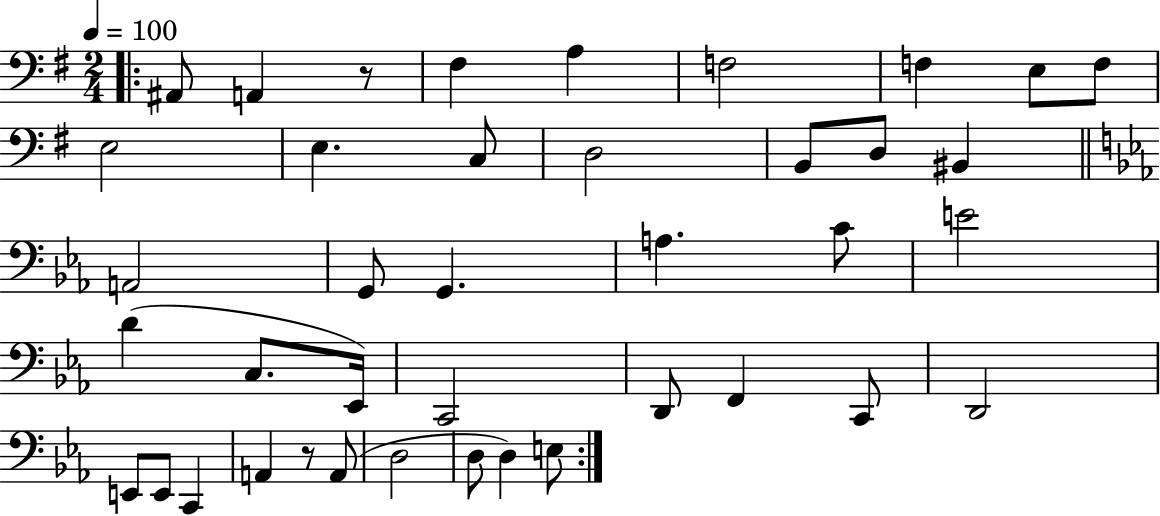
X:1
T:
M:2/4
L:1/8
Q:1/4=100
K:G clef=bass
|: ^A,, =A,,2 z | F,2 A,2 | =F,4 | =F,2 E, =F, |
E,4 | E,3 C, | D,4 | B,, D, ^B,,2 ||
K:Cm clef=bass
=A,,4 | G,, G,,3 | =A,3 C | =E4 |
(D2 C,3/2 E,,/2) | C,,4 | D,, F,,2 C,, | D,,4 |
=E,, =E,, C,,2 | =A,,2 z (=A,, | D,4 | D, D,2) =E, :|